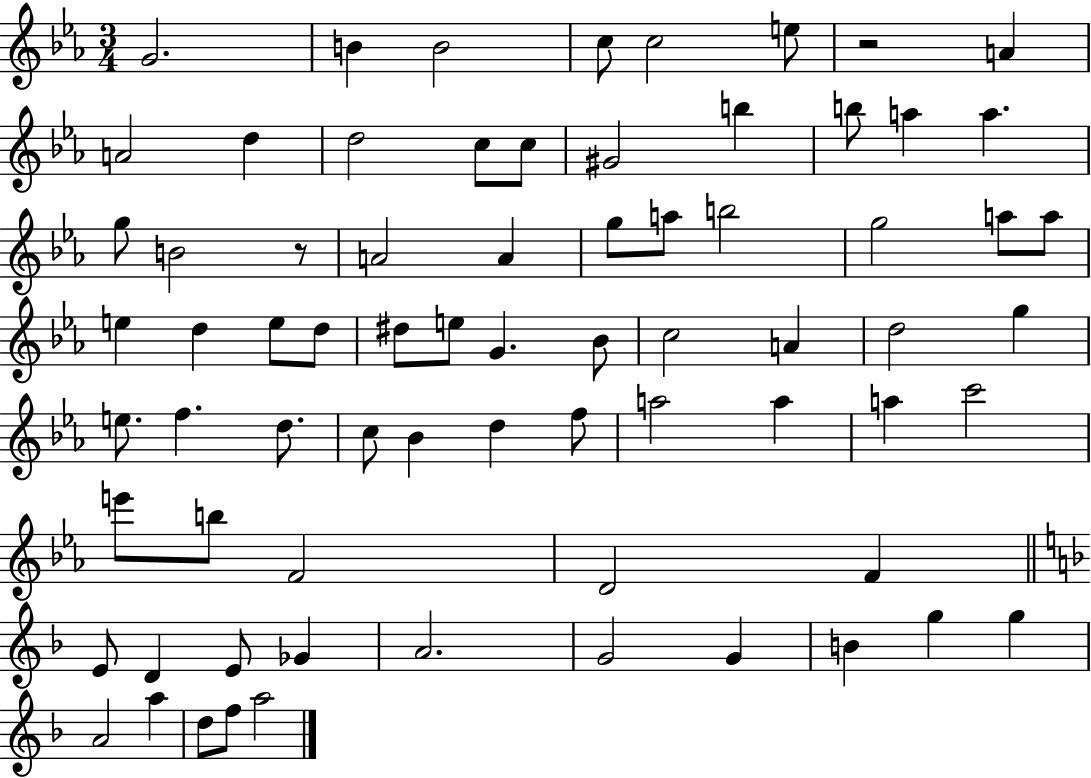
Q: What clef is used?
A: treble